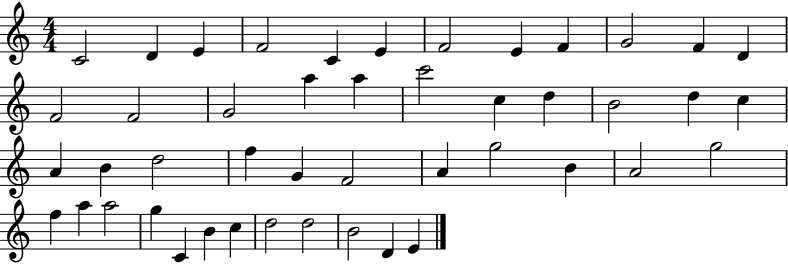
{
  \clef treble
  \numericTimeSignature
  \time 4/4
  \key c \major
  c'2 d'4 e'4 | f'2 c'4 e'4 | f'2 e'4 f'4 | g'2 f'4 d'4 | \break f'2 f'2 | g'2 a''4 a''4 | c'''2 c''4 d''4 | b'2 d''4 c''4 | \break a'4 b'4 d''2 | f''4 g'4 f'2 | a'4 g''2 b'4 | a'2 g''2 | \break f''4 a''4 a''2 | g''4 c'4 b'4 c''4 | d''2 d''2 | b'2 d'4 e'4 | \break \bar "|."
}